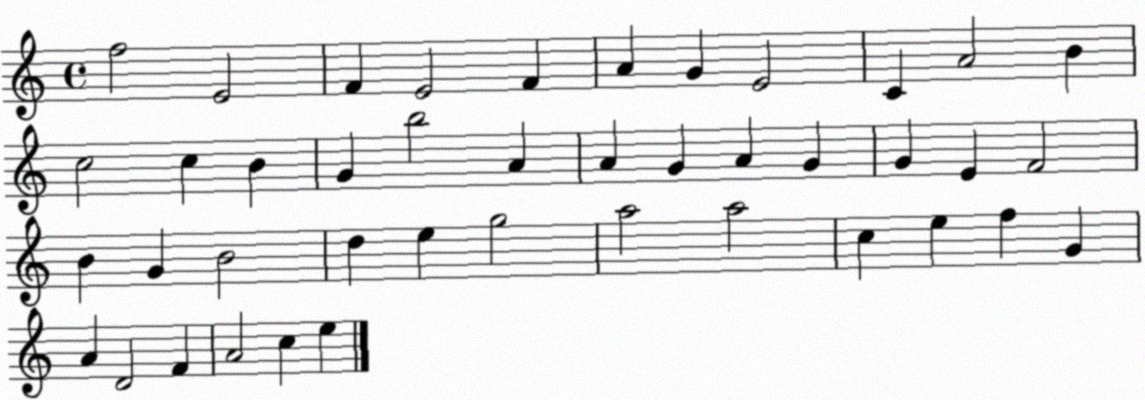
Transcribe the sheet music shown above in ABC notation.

X:1
T:
M:C
L:1/8
K:C
f4 E4 | F2 E4 F2 | A2 G2 E4 | C2 A4 B2 |
c4 c2 B2 | G2 b4 A2 | A2 G2 A2 G2 | G2 E2 F4 |
B2 G2 B4 | d2 e2 g4 | a4 a4 | c2 e2 f2 G2 |
A2 D4 F2 | A4 c2 e2 |]